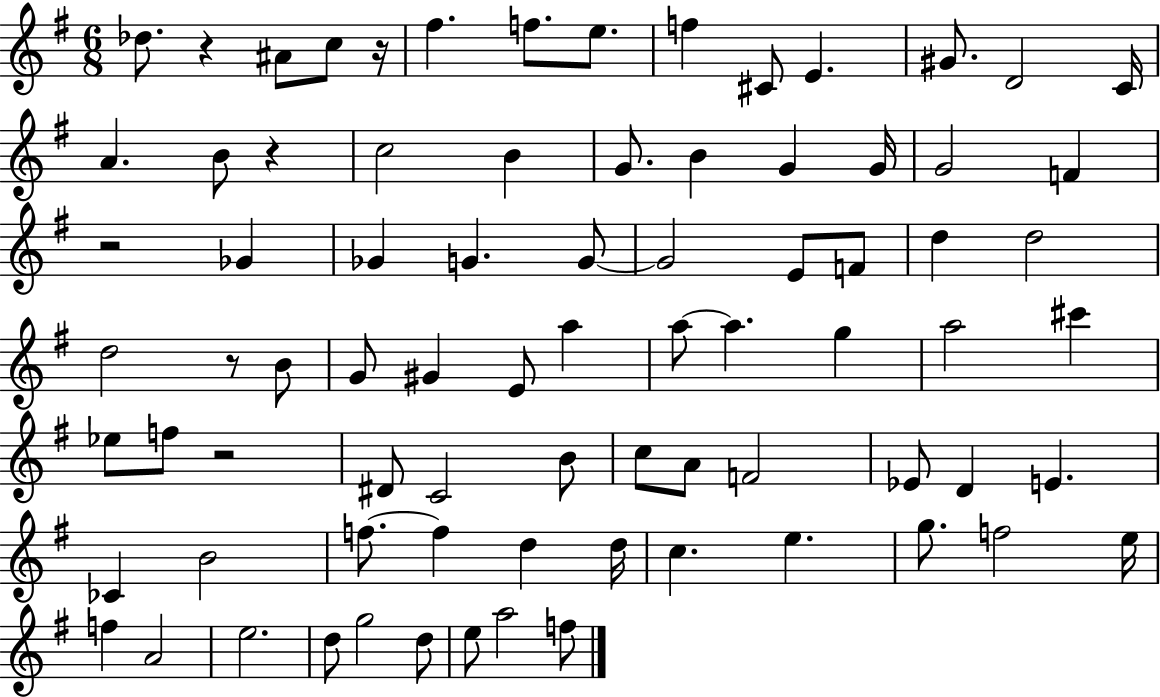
Db5/e. R/q A#4/e C5/e R/s F#5/q. F5/e. E5/e. F5/q C#4/e E4/q. G#4/e. D4/h C4/s A4/q. B4/e R/q C5/h B4/q G4/e. B4/q G4/q G4/s G4/h F4/q R/h Gb4/q Gb4/q G4/q. G4/e G4/h E4/e F4/e D5/q D5/h D5/h R/e B4/e G4/e G#4/q E4/e A5/q A5/e A5/q. G5/q A5/h C#6/q Eb5/e F5/e R/h D#4/e C4/h B4/e C5/e A4/e F4/h Eb4/e D4/q E4/q. Cb4/q B4/h F5/e. F5/q D5/q D5/s C5/q. E5/q. G5/e. F5/h E5/s F5/q A4/h E5/h. D5/e G5/h D5/e E5/e A5/h F5/e